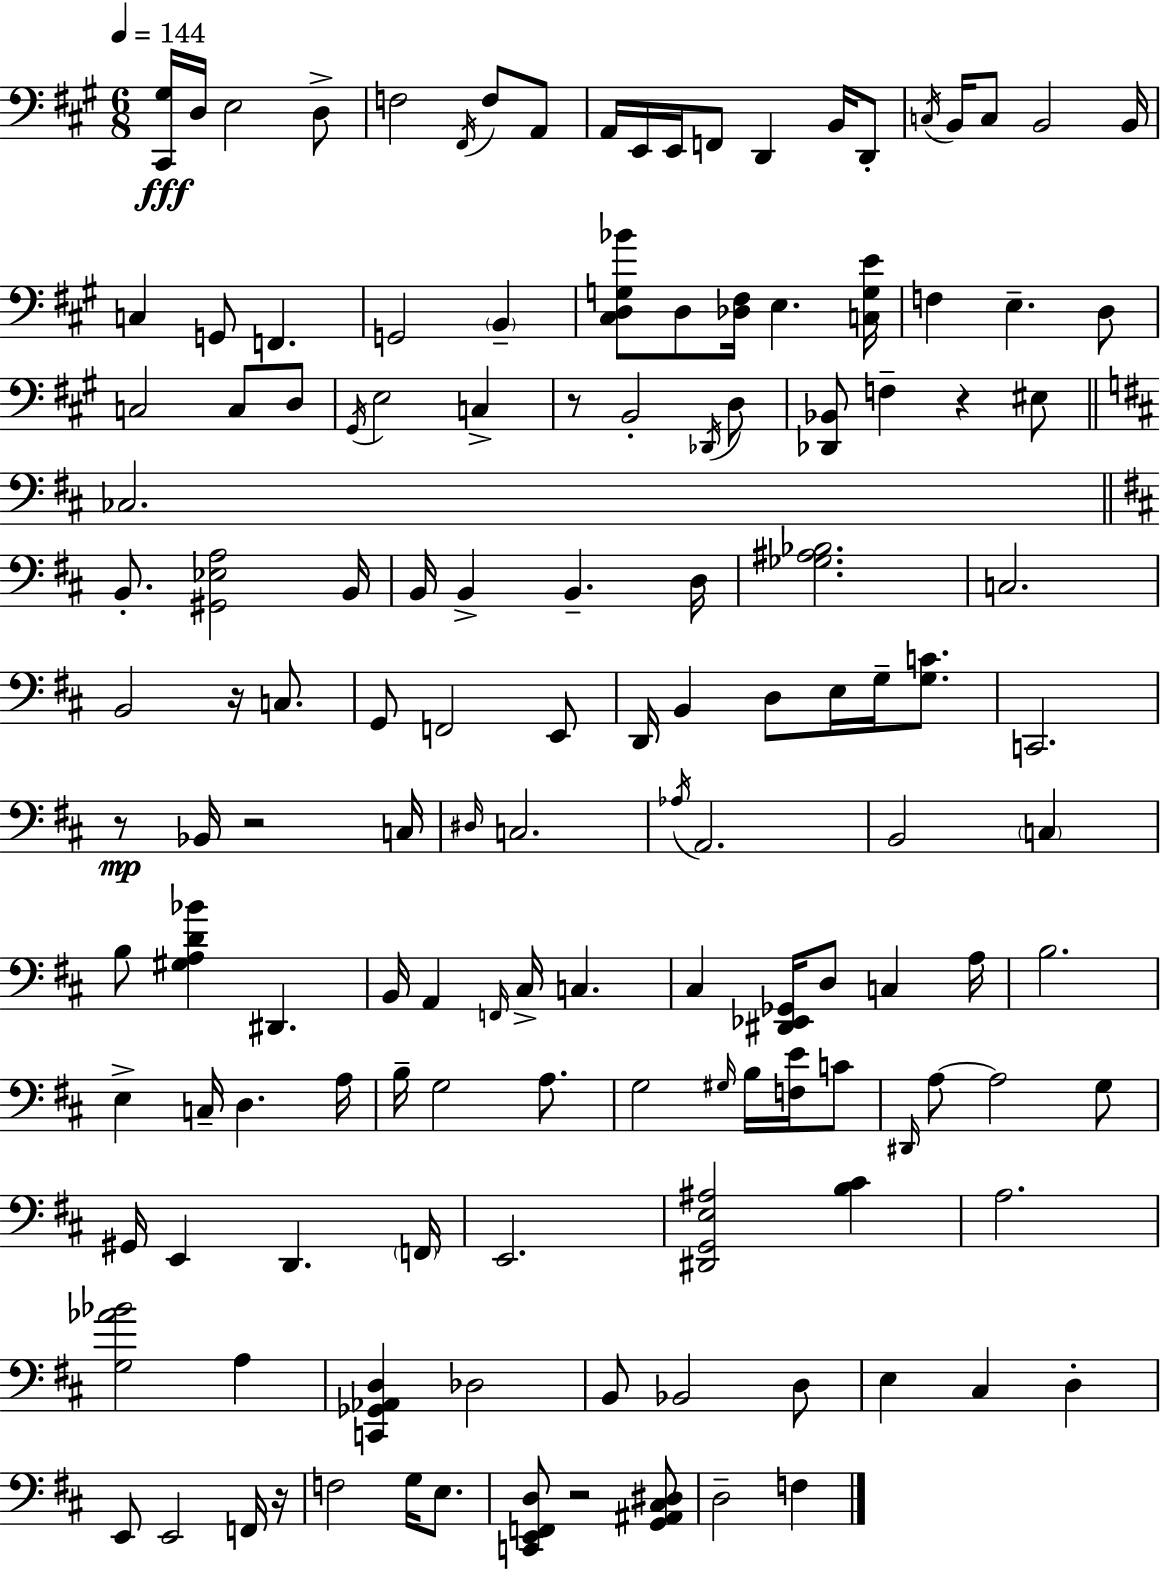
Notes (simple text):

[C#2,G#3]/s D3/s E3/h D3/e F3/h {F#2/s} F3/e A2/e A2/s E2/s E2/s F2/e D2/q B2/s D2/e {C3/s} B2/s C3/e B2/h B2/s C3/q G2/e F2/q. G2/h B2/q [C#3,D3,G3,Bb4]/e D3/e [Db3,F#3]/s E3/q. [C3,G3,E4]/s F3/q E3/q. D3/e C3/h C3/e D3/e {G#2/s} E3/h C3/q R/e B2/h {Db2/s} D3/e [Db2,Bb2]/e F3/q R/q E#3/e Cb3/h. B2/e. [G#2,Eb3,A3]/h B2/s B2/s B2/q B2/q. D3/s [Gb3,A#3,Bb3]/h. C3/h. B2/h R/s C3/e. G2/e F2/h E2/e D2/s B2/q D3/e E3/s G3/s [G3,C4]/e. C2/h. R/e Bb2/s R/h C3/s {D#3/s} C3/h. {Ab3/s} A2/h. B2/h C3/q B3/e [G#3,A3,D4,Bb4]/q D#2/q. B2/s A2/q {F2/s} C#3/s C3/q. C#3/q [D#2,Eb2,Gb2]/s D3/e C3/q A3/s B3/h. E3/q C3/s D3/q. A3/s B3/s G3/h A3/e. G3/h {G#3/s} B3/s [F3,E4]/s C4/e {D#2/s} A3/e A3/h G3/e G#2/s E2/q D2/q. F2/s E2/h. [D#2,G2,E3,A#3]/h [B3,C#4]/q A3/h. [G3,Ab4,Bb4]/h A3/q [C2,Gb2,Ab2,D3]/q Db3/h B2/e Bb2/h D3/e E3/q C#3/q D3/q E2/e E2/h F2/s R/s F3/h G3/s E3/e. [C2,E2,F2,D3]/e R/h [G2,A#2,C#3,D#3]/e D3/h F3/q